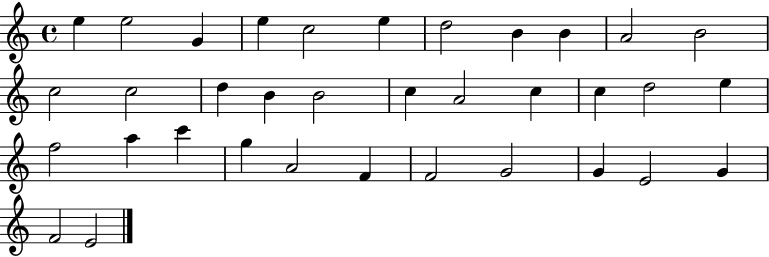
{
  \clef treble
  \time 4/4
  \defaultTimeSignature
  \key c \major
  e''4 e''2 g'4 | e''4 c''2 e''4 | d''2 b'4 b'4 | a'2 b'2 | \break c''2 c''2 | d''4 b'4 b'2 | c''4 a'2 c''4 | c''4 d''2 e''4 | \break f''2 a''4 c'''4 | g''4 a'2 f'4 | f'2 g'2 | g'4 e'2 g'4 | \break f'2 e'2 | \bar "|."
}